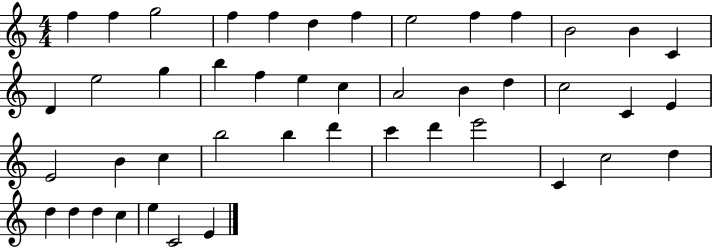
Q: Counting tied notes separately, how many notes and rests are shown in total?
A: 45